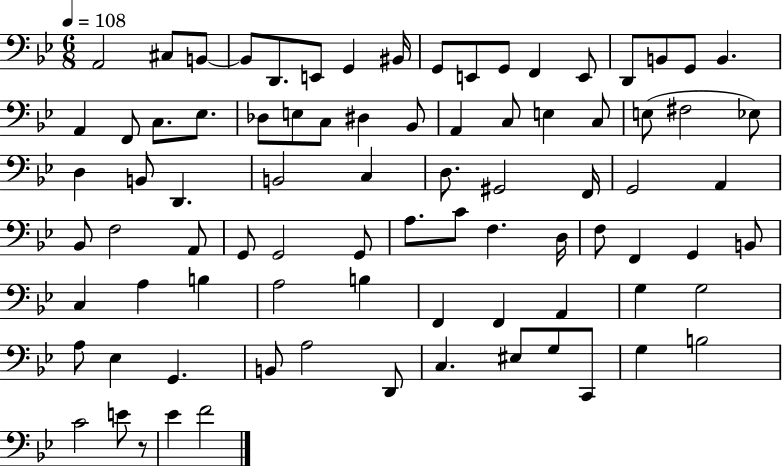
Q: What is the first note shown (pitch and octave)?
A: A2